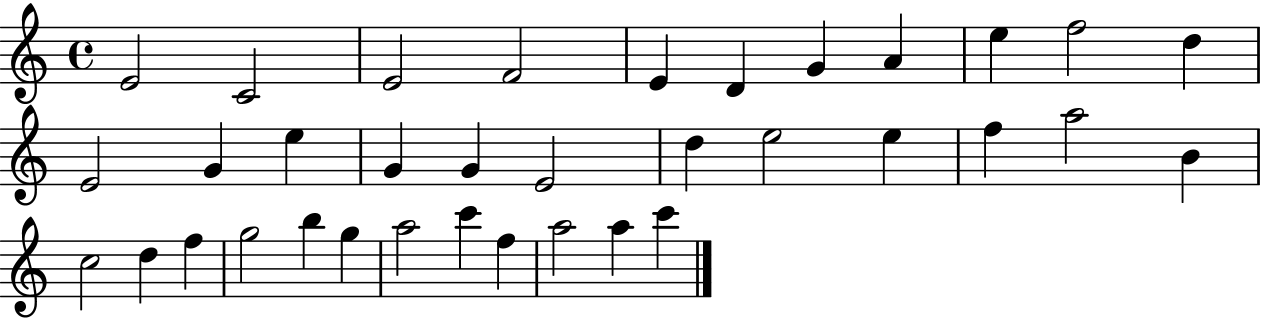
{
  \clef treble
  \time 4/4
  \defaultTimeSignature
  \key c \major
  e'2 c'2 | e'2 f'2 | e'4 d'4 g'4 a'4 | e''4 f''2 d''4 | \break e'2 g'4 e''4 | g'4 g'4 e'2 | d''4 e''2 e''4 | f''4 a''2 b'4 | \break c''2 d''4 f''4 | g''2 b''4 g''4 | a''2 c'''4 f''4 | a''2 a''4 c'''4 | \break \bar "|."
}